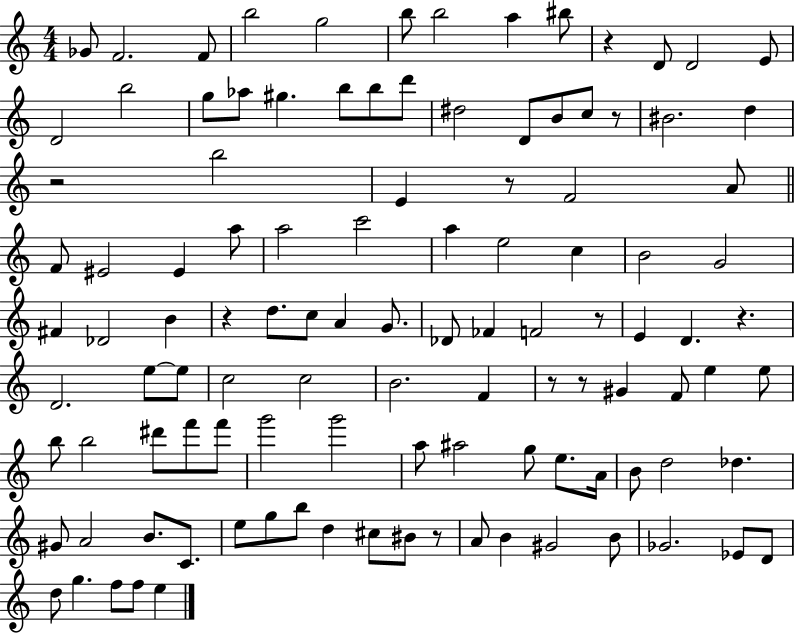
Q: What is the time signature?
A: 4/4